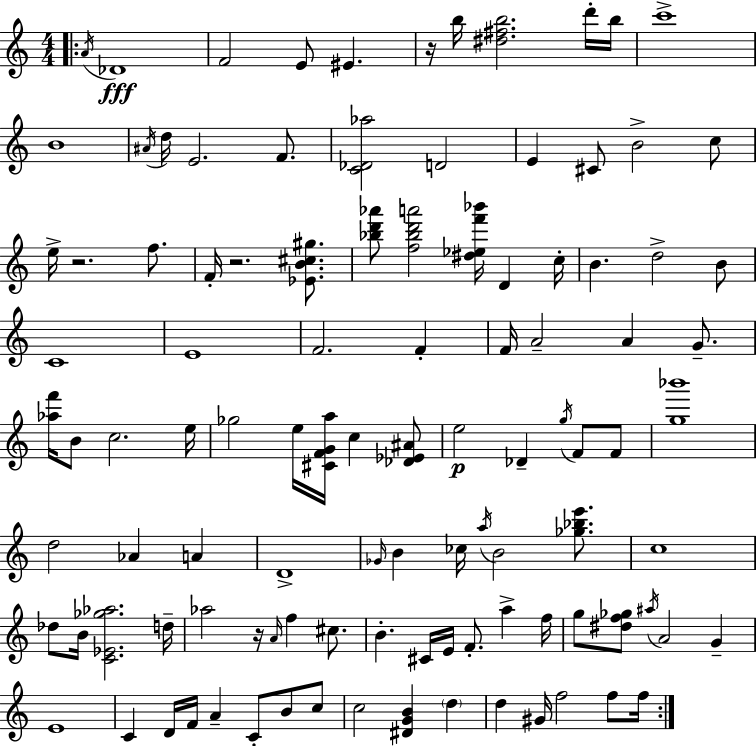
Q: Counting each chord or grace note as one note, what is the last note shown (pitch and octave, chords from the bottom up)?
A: F5